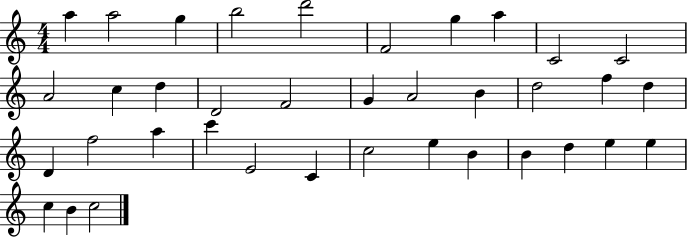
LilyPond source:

{
  \clef treble
  \numericTimeSignature
  \time 4/4
  \key c \major
  a''4 a''2 g''4 | b''2 d'''2 | f'2 g''4 a''4 | c'2 c'2 | \break a'2 c''4 d''4 | d'2 f'2 | g'4 a'2 b'4 | d''2 f''4 d''4 | \break d'4 f''2 a''4 | c'''4 e'2 c'4 | c''2 e''4 b'4 | b'4 d''4 e''4 e''4 | \break c''4 b'4 c''2 | \bar "|."
}